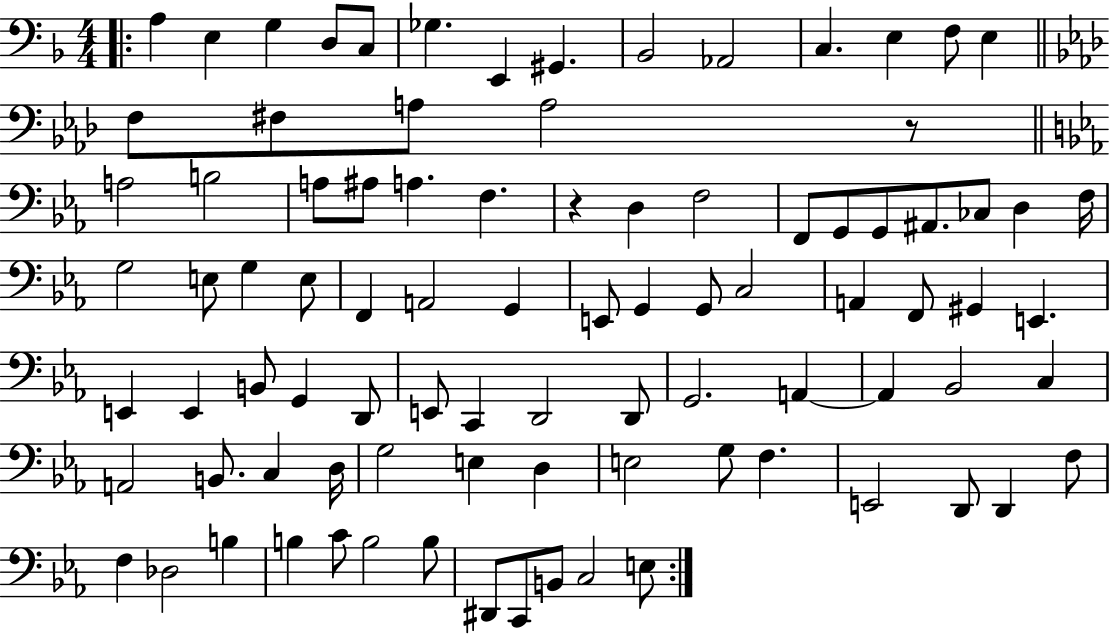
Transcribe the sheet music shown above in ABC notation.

X:1
T:
M:4/4
L:1/8
K:F clef=bass
|: A,2 E,2 G,2 D, C, | _G,3 E,,2 ^G,,3 | B,,4 _A,,4 | C,3 E,2 F, E,2 ||
K:Ab clef=bass
F, ^F, =A, =A,4 z ||
K:Cm clef=bass
=A,4 =B,4 | =A, ^A, =A,3 F,3 | z2 D,2 F,4 | F,, G,, G,, ^A,,3/2 _C, D,2 F,/2 |
G,4 =E, G,2 =E, | F,,2 =A,,4 G,,2 | =E,, G,,2 G,, C,4 | =A,,2 F,, ^G,,2 =E,,3 |
=E,,2 =E,,2 =B,, G,,2 D,, | =E,, C,,2 D,,4 D,, | G,,6 =A,,2- | =A,,2 B,,4 C,2 |
=A,,4 =B,,3/2 C,2 D,/2 | G,4 =E,2 D,2 | =E,4 G, F,3 | =E,,4 D,, D,,2 F, |
F,2 _D,4 =B,2 | =B,2 C =B,4 =B, | ^D,, C,, =B,, C,4 =E, :|